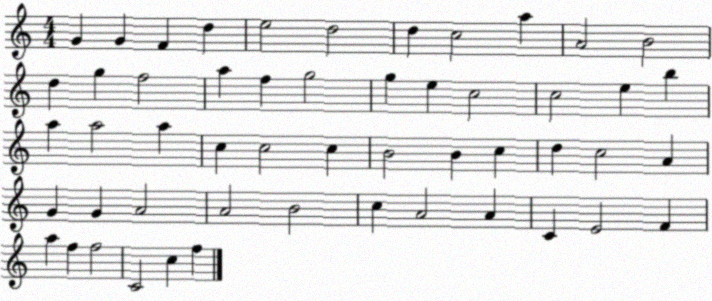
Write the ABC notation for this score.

X:1
T:
M:4/4
L:1/8
K:C
G2 G2 F2 d2 | e4 d4 | d2 c4 a2 | A4 B4 |
d2 g2 f4 | a2 f2 g4 | g2 e2 c4 | c4 e2 b2 |
a2 a4 a2 | c2 c4 c2 | B4 B2 c2 | d2 c4 A2 |
G2 G2 A4 | A4 B4 | c2 A4 A2 | C2 E4 F2 |
a2 f2 f4 | C4 c2 f2 |]